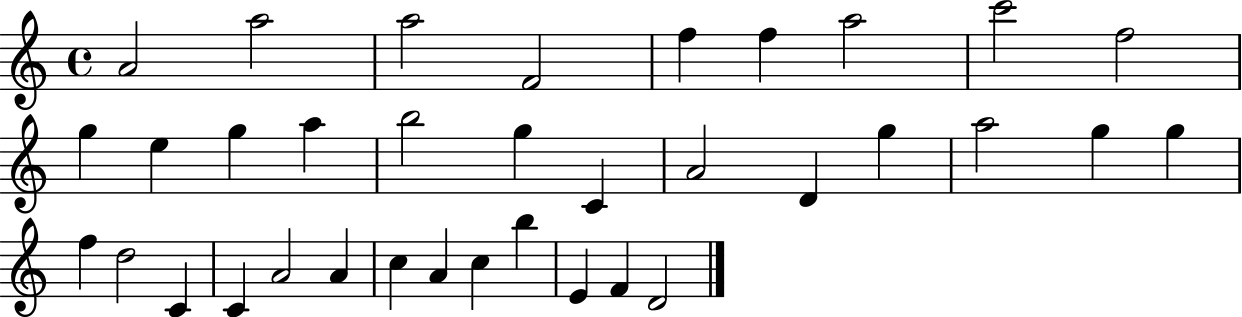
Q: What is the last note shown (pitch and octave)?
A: D4